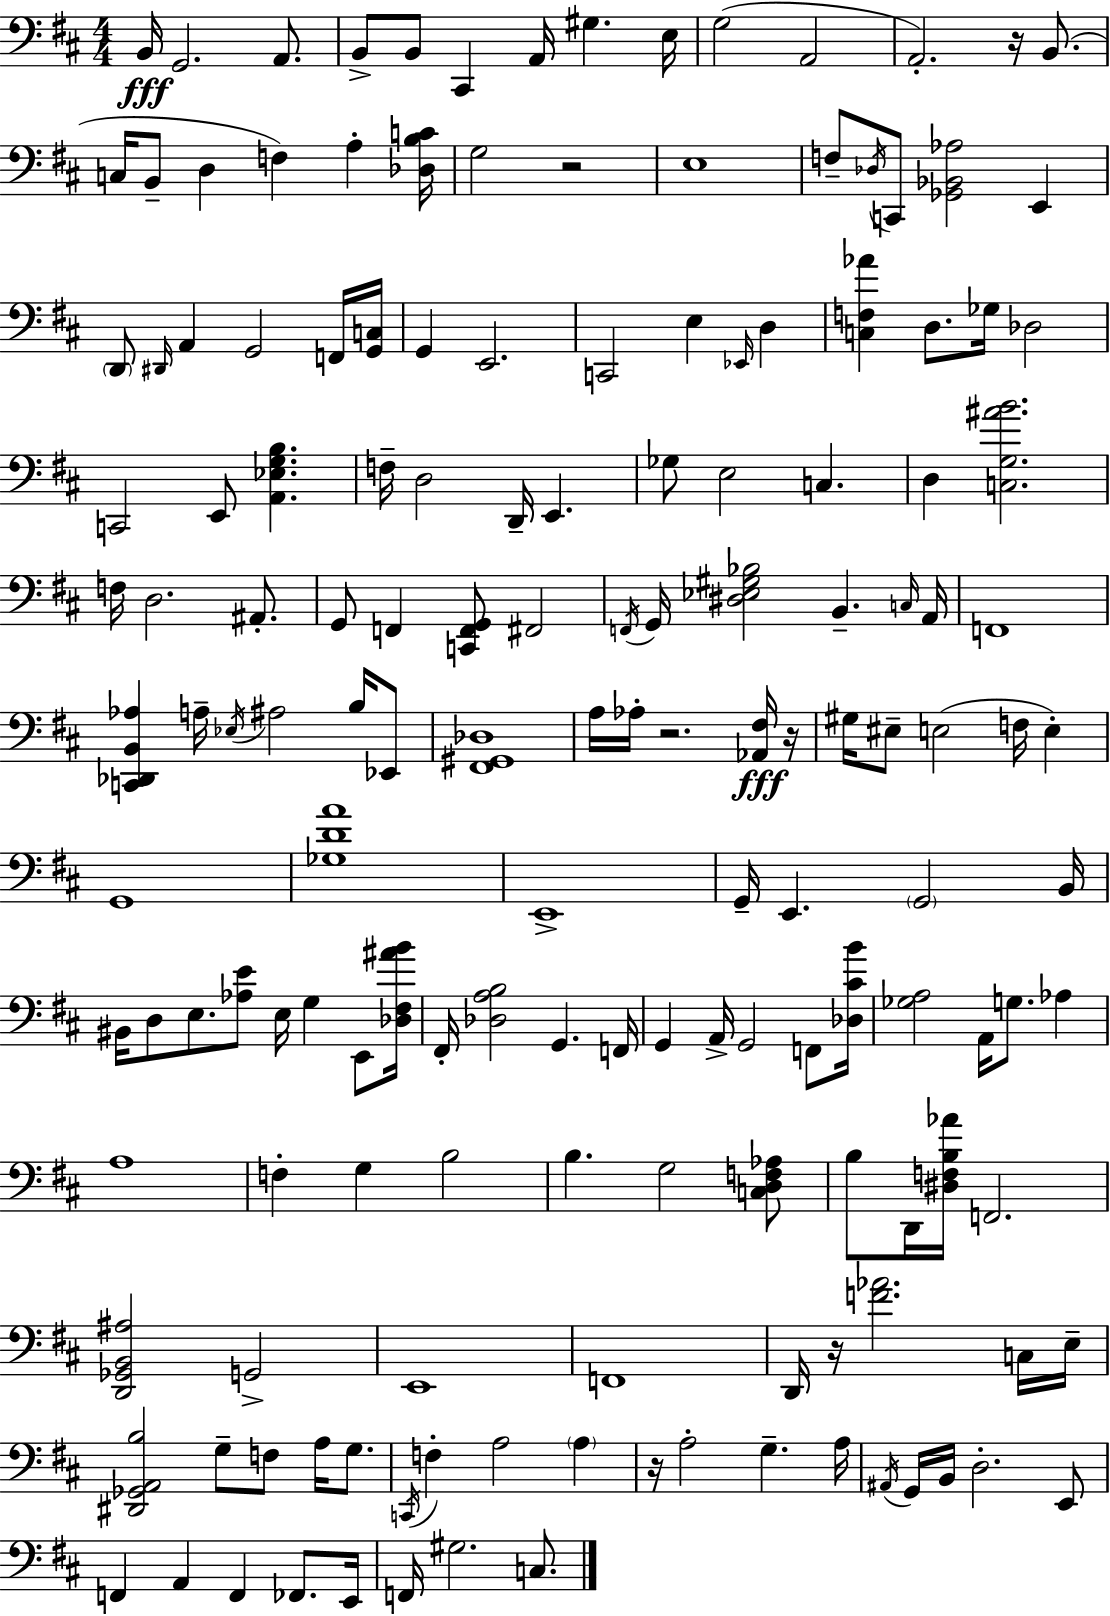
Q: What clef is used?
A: bass